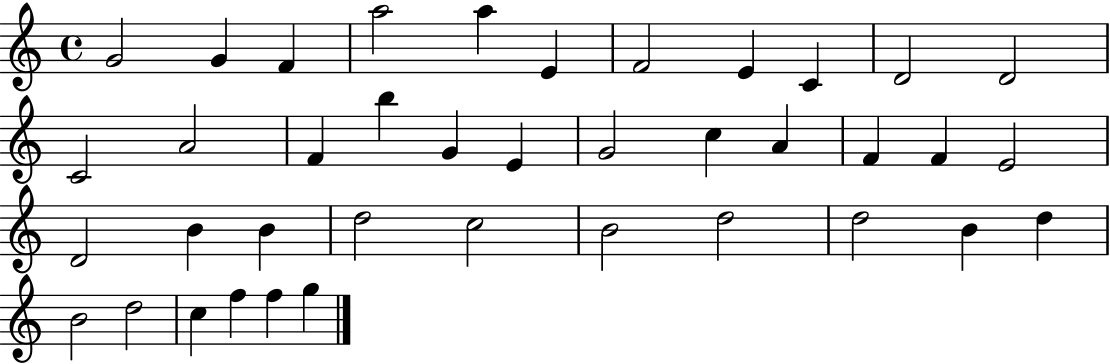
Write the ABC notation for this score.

X:1
T:
M:C
L:1/8
K:C
G4 G2 F2 | a4 a2 E2 | F4 E2 C2 | D4 D4 |
C4 A4 | F2 b2 G2 E2 | G4 c2 A2 | F2 F2 E4 |
D4 B2 B2 | d4 c4 | B4 d4 | d4 B2 d2 |
B4 d4 | c2 f2 f2 g2 |]